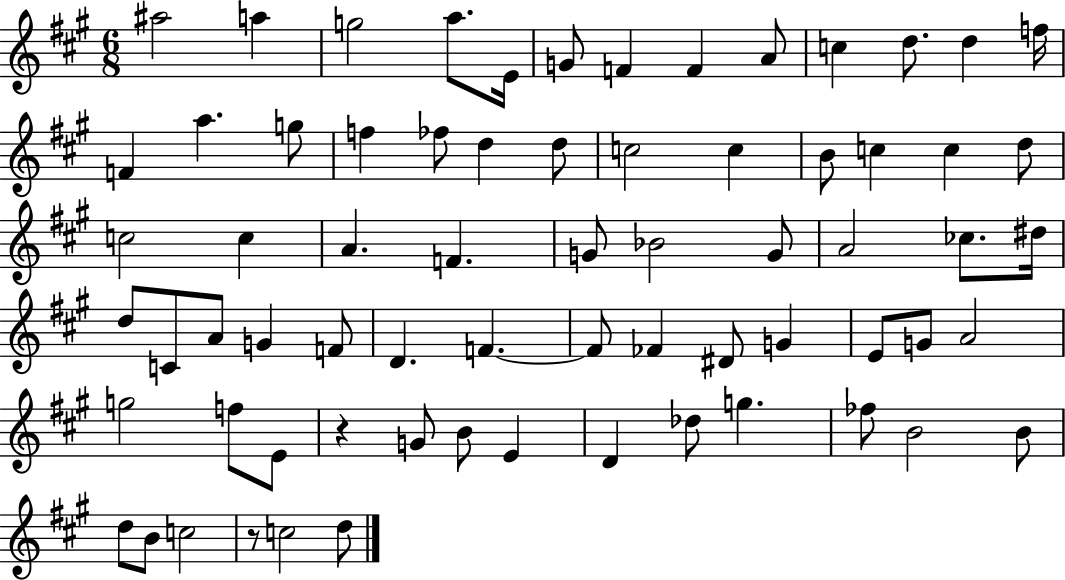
A#5/h A5/q G5/h A5/e. E4/s G4/e F4/q F4/q A4/e C5/q D5/e. D5/q F5/s F4/q A5/q. G5/e F5/q Fb5/e D5/q D5/e C5/h C5/q B4/e C5/q C5/q D5/e C5/h C5/q A4/q. F4/q. G4/e Bb4/h G4/e A4/h Cb5/e. D#5/s D5/e C4/e A4/e G4/q F4/e D4/q. F4/q. F4/e Fb4/q D#4/e G4/q E4/e G4/e A4/h G5/h F5/e E4/e R/q G4/e B4/e E4/q D4/q Db5/e G5/q. Fb5/e B4/h B4/e D5/e B4/e C5/h R/e C5/h D5/e